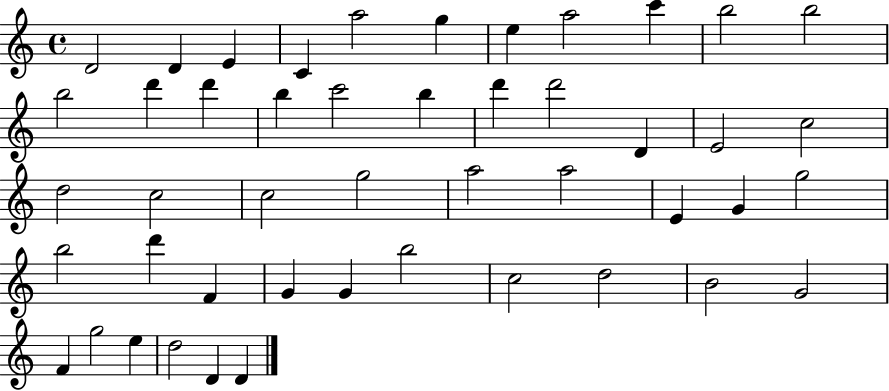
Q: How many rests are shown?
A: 0